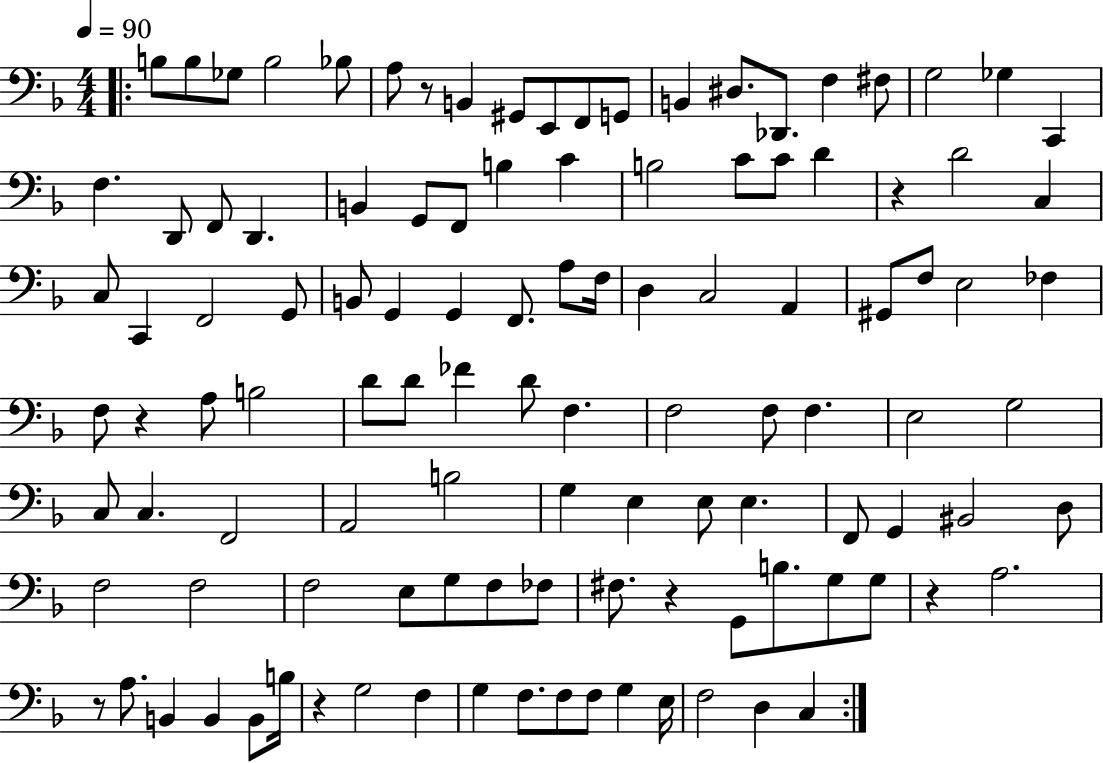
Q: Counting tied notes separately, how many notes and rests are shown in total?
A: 113